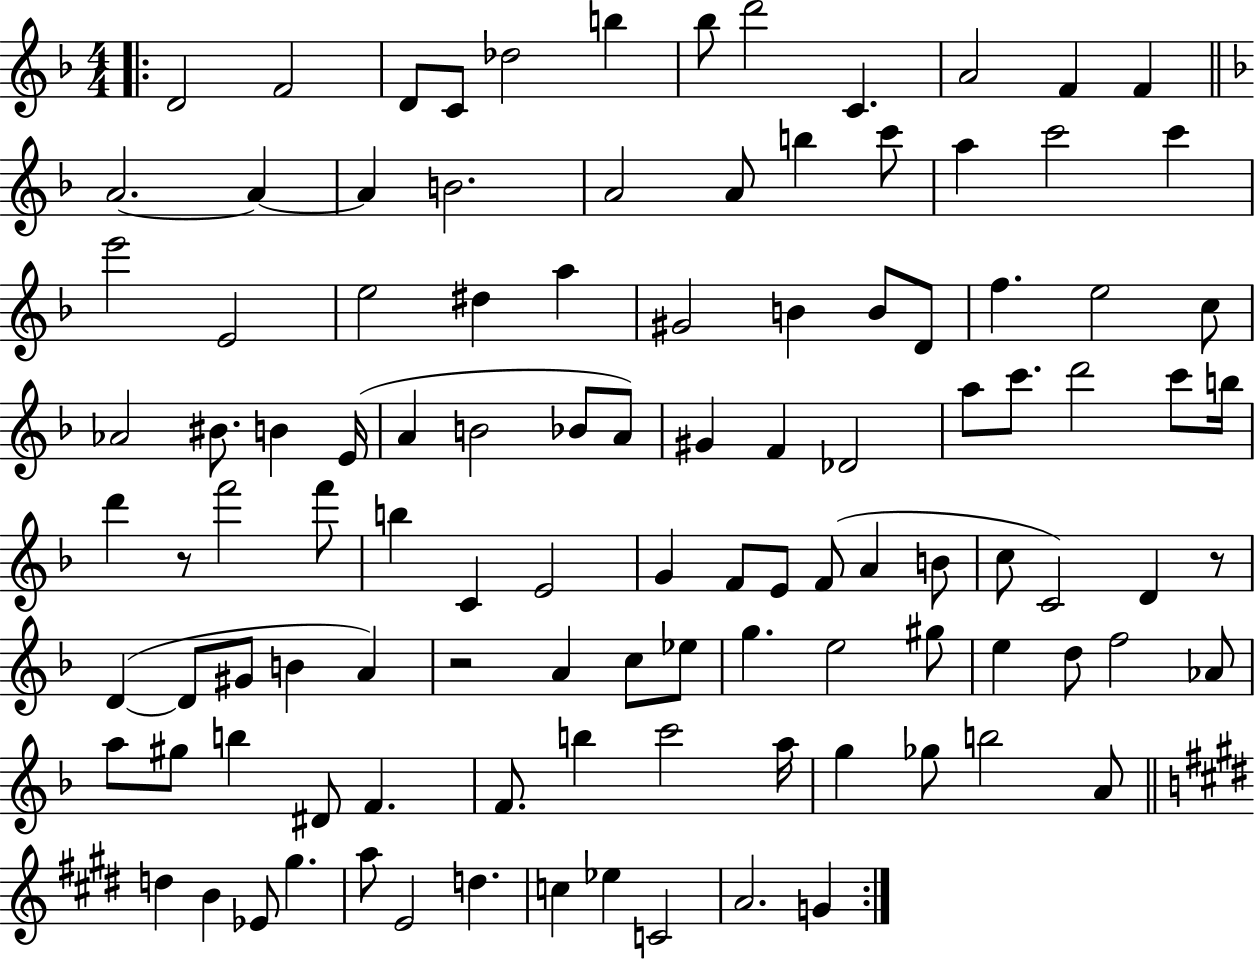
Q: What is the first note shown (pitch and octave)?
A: D4